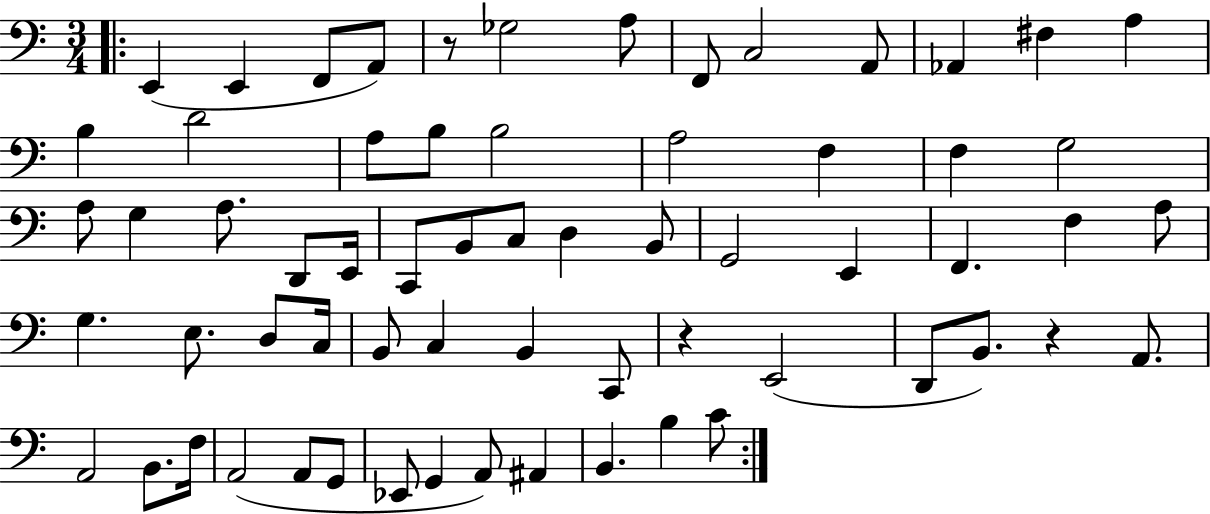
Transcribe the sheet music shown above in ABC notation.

X:1
T:
M:3/4
L:1/8
K:C clef=bass
|: (E,,2 E,,2 F,, A,,) | z _G,4 A, | F,, C,4 A,, | _A,,2 ^F,2 =A,2 |
B,2 D4 | A, B, B,4 | A,4 F,2 | F,2 G,4 |
A, G,2 A,3/2 D,, E,,/2 | C,, B,, C, D,2 B,, | G,,4 E,,2 | F,,3 F,2 A, |
G,3 E,3/2 D, C,/2 | B,, C,2 B,,2 C,, | z2 (E,,4 | D,, B,,3/2) z2 A,,3/2 |
A,,4 B,,3/2 F,/2 | (A,,4 A,, G,, | _E,, G,,2 A,,) ^A,,2 | B,,3 B,2 C :|